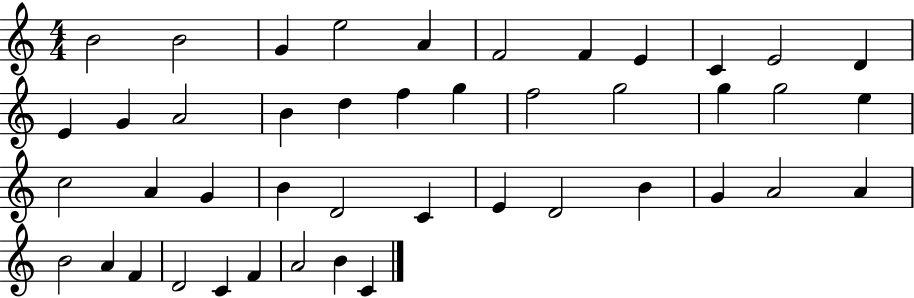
{
  \clef treble
  \numericTimeSignature
  \time 4/4
  \key c \major
  b'2 b'2 | g'4 e''2 a'4 | f'2 f'4 e'4 | c'4 e'2 d'4 | \break e'4 g'4 a'2 | b'4 d''4 f''4 g''4 | f''2 g''2 | g''4 g''2 e''4 | \break c''2 a'4 g'4 | b'4 d'2 c'4 | e'4 d'2 b'4 | g'4 a'2 a'4 | \break b'2 a'4 f'4 | d'2 c'4 f'4 | a'2 b'4 c'4 | \bar "|."
}